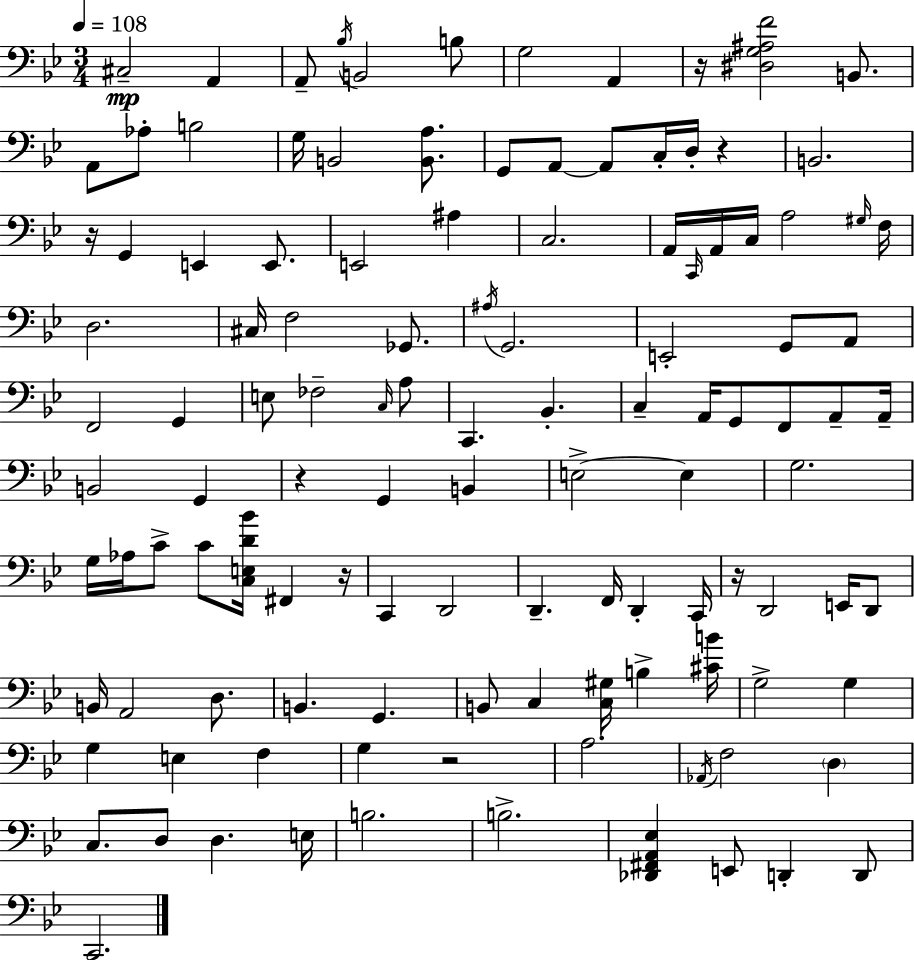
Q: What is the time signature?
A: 3/4